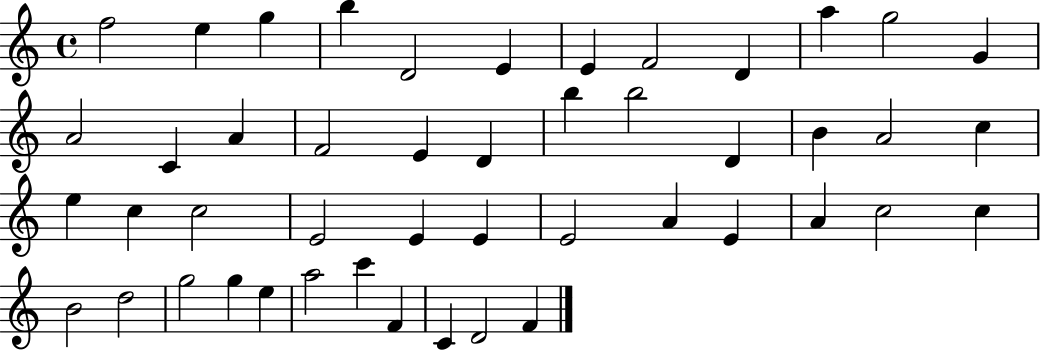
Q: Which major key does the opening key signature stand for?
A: C major